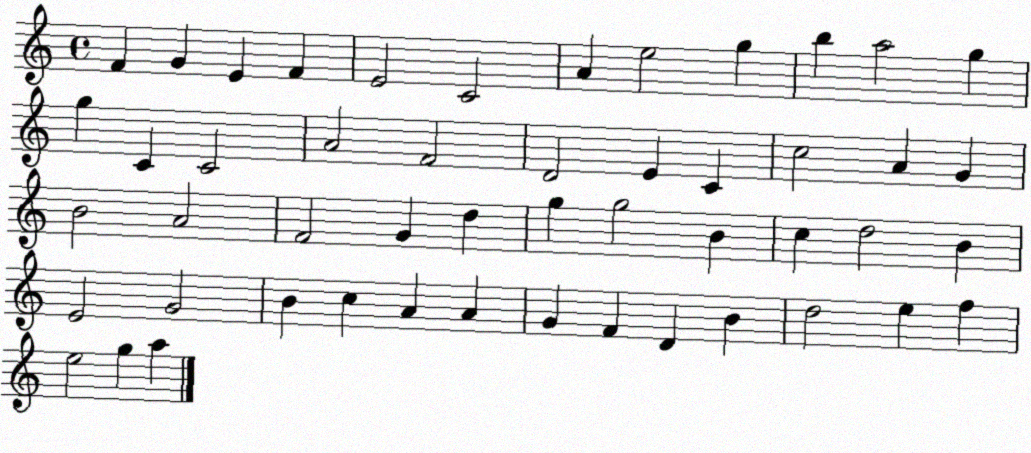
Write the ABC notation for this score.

X:1
T:
M:C
L:1/8
K:C
F2 G2 E2 F2 | E4 C4 | A2 e4 g2 | b2 a4 g2 |
g2 C2 C4 | A4 F4 | D4 E2 C2 | c4 A2 G2 |
B4 A4 | F4 G2 d2 | g2 g4 B2 | c2 d4 B2 |
E4 G4 | B2 c2 A2 A2 | G2 F2 D2 B2 | d4 e2 f2 |
e4 g2 a2 |]